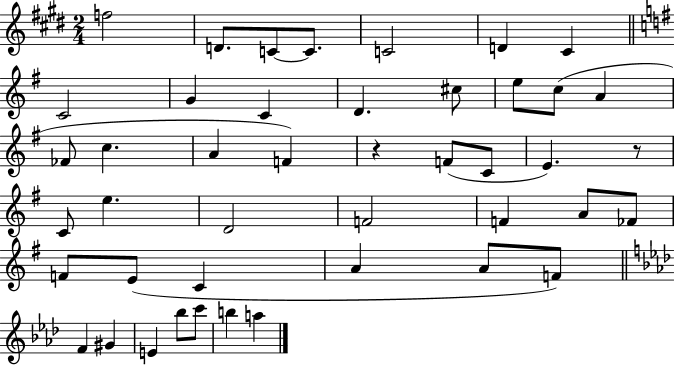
{
  \clef treble
  \numericTimeSignature
  \time 2/4
  \key e \major
  f''2 | d'8. c'8~ c'8. | c'2 | d'4 cis'4 | \break \bar "||" \break \key g \major c'2 | g'4 c'4 | d'4. cis''8 | e''8 c''8( a'4 | \break fes'8 c''4. | a'4 f'4) | r4 f'8( c'8 | e'4.) r8 | \break c'8 e''4. | d'2 | f'2 | f'4 a'8 fes'8 | \break f'8 e'8( c'4 | a'4 a'8 f'8) | \bar "||" \break \key aes \major f'4 gis'4 | e'4 bes''8 c'''8 | b''4 a''4 | \bar "|."
}